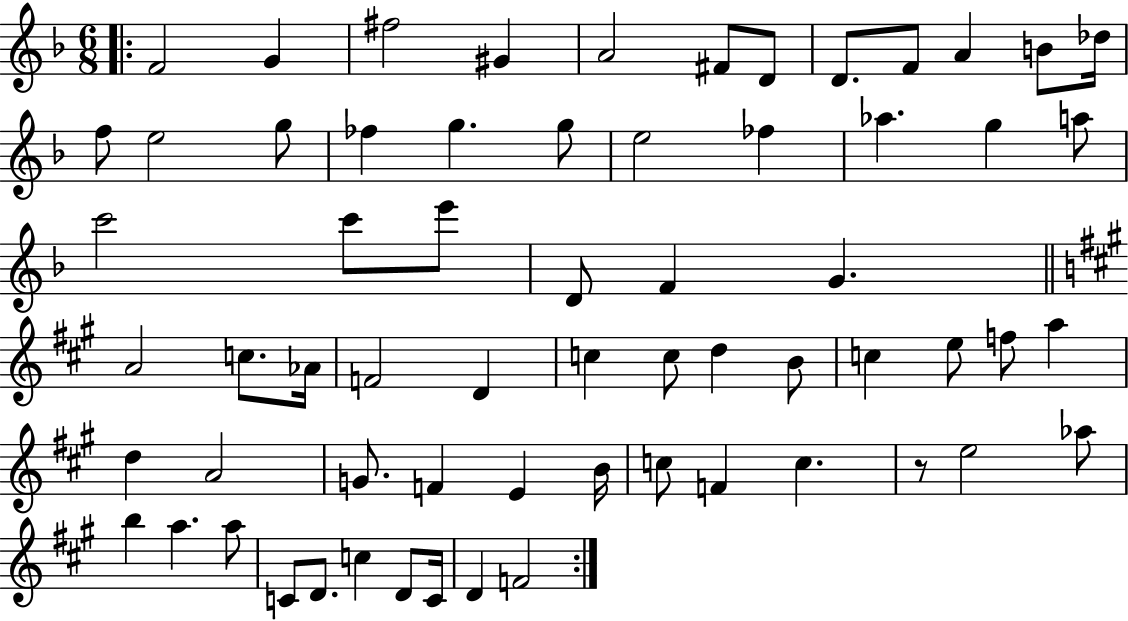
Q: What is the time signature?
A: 6/8